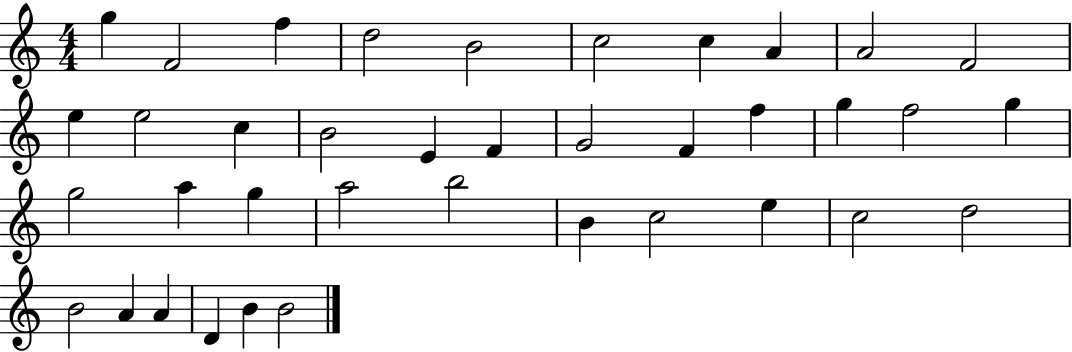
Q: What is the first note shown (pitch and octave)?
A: G5